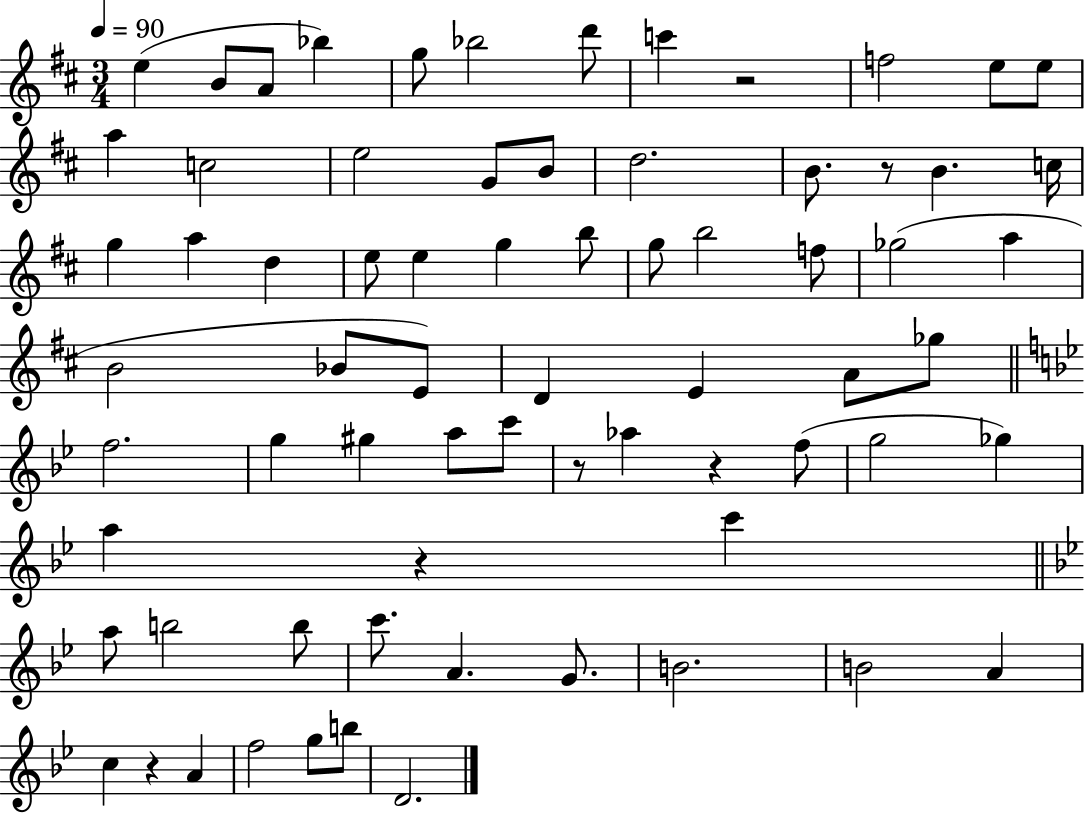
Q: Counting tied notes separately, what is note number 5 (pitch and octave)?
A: G5